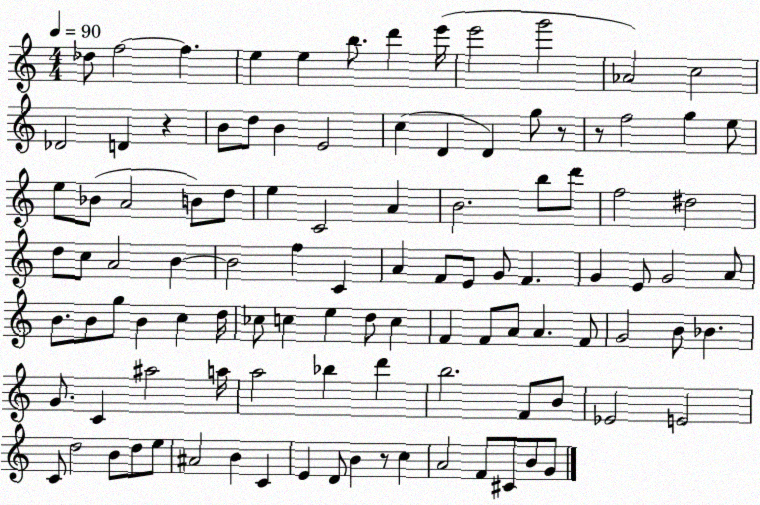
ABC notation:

X:1
T:
M:4/4
L:1/8
Q:1/4=90
K:C
_d f4- f3 | e2 e2 b3/2 d'2 (e'/2 | e'4 g'4 | _A4) c4 |
_D4 =D2 z2 | B d B2 E4 | (c2 D2 D2) g z | z f4 g2 e |
e (_B A4 =B) d | e2 C4 A2 | B6 b d' | f4 ^d4 |
d c A4 B2- | B4 f2 C2 | A2 F E G F3 | G2 E G4 A |
B3/2 B g B2 c2 d/2 | _c =c2 e2 d =c2 | F2 F A A3 F | G4 B _B3 |
G3/2 C2 ^a4 =a/2 | a4 _b2 d'2 | b6 F B | _E4 =E4 |
C d4 B d e | ^A4 B2 C2 | E2 D B2 z c2 | A4 F ^C B G |]